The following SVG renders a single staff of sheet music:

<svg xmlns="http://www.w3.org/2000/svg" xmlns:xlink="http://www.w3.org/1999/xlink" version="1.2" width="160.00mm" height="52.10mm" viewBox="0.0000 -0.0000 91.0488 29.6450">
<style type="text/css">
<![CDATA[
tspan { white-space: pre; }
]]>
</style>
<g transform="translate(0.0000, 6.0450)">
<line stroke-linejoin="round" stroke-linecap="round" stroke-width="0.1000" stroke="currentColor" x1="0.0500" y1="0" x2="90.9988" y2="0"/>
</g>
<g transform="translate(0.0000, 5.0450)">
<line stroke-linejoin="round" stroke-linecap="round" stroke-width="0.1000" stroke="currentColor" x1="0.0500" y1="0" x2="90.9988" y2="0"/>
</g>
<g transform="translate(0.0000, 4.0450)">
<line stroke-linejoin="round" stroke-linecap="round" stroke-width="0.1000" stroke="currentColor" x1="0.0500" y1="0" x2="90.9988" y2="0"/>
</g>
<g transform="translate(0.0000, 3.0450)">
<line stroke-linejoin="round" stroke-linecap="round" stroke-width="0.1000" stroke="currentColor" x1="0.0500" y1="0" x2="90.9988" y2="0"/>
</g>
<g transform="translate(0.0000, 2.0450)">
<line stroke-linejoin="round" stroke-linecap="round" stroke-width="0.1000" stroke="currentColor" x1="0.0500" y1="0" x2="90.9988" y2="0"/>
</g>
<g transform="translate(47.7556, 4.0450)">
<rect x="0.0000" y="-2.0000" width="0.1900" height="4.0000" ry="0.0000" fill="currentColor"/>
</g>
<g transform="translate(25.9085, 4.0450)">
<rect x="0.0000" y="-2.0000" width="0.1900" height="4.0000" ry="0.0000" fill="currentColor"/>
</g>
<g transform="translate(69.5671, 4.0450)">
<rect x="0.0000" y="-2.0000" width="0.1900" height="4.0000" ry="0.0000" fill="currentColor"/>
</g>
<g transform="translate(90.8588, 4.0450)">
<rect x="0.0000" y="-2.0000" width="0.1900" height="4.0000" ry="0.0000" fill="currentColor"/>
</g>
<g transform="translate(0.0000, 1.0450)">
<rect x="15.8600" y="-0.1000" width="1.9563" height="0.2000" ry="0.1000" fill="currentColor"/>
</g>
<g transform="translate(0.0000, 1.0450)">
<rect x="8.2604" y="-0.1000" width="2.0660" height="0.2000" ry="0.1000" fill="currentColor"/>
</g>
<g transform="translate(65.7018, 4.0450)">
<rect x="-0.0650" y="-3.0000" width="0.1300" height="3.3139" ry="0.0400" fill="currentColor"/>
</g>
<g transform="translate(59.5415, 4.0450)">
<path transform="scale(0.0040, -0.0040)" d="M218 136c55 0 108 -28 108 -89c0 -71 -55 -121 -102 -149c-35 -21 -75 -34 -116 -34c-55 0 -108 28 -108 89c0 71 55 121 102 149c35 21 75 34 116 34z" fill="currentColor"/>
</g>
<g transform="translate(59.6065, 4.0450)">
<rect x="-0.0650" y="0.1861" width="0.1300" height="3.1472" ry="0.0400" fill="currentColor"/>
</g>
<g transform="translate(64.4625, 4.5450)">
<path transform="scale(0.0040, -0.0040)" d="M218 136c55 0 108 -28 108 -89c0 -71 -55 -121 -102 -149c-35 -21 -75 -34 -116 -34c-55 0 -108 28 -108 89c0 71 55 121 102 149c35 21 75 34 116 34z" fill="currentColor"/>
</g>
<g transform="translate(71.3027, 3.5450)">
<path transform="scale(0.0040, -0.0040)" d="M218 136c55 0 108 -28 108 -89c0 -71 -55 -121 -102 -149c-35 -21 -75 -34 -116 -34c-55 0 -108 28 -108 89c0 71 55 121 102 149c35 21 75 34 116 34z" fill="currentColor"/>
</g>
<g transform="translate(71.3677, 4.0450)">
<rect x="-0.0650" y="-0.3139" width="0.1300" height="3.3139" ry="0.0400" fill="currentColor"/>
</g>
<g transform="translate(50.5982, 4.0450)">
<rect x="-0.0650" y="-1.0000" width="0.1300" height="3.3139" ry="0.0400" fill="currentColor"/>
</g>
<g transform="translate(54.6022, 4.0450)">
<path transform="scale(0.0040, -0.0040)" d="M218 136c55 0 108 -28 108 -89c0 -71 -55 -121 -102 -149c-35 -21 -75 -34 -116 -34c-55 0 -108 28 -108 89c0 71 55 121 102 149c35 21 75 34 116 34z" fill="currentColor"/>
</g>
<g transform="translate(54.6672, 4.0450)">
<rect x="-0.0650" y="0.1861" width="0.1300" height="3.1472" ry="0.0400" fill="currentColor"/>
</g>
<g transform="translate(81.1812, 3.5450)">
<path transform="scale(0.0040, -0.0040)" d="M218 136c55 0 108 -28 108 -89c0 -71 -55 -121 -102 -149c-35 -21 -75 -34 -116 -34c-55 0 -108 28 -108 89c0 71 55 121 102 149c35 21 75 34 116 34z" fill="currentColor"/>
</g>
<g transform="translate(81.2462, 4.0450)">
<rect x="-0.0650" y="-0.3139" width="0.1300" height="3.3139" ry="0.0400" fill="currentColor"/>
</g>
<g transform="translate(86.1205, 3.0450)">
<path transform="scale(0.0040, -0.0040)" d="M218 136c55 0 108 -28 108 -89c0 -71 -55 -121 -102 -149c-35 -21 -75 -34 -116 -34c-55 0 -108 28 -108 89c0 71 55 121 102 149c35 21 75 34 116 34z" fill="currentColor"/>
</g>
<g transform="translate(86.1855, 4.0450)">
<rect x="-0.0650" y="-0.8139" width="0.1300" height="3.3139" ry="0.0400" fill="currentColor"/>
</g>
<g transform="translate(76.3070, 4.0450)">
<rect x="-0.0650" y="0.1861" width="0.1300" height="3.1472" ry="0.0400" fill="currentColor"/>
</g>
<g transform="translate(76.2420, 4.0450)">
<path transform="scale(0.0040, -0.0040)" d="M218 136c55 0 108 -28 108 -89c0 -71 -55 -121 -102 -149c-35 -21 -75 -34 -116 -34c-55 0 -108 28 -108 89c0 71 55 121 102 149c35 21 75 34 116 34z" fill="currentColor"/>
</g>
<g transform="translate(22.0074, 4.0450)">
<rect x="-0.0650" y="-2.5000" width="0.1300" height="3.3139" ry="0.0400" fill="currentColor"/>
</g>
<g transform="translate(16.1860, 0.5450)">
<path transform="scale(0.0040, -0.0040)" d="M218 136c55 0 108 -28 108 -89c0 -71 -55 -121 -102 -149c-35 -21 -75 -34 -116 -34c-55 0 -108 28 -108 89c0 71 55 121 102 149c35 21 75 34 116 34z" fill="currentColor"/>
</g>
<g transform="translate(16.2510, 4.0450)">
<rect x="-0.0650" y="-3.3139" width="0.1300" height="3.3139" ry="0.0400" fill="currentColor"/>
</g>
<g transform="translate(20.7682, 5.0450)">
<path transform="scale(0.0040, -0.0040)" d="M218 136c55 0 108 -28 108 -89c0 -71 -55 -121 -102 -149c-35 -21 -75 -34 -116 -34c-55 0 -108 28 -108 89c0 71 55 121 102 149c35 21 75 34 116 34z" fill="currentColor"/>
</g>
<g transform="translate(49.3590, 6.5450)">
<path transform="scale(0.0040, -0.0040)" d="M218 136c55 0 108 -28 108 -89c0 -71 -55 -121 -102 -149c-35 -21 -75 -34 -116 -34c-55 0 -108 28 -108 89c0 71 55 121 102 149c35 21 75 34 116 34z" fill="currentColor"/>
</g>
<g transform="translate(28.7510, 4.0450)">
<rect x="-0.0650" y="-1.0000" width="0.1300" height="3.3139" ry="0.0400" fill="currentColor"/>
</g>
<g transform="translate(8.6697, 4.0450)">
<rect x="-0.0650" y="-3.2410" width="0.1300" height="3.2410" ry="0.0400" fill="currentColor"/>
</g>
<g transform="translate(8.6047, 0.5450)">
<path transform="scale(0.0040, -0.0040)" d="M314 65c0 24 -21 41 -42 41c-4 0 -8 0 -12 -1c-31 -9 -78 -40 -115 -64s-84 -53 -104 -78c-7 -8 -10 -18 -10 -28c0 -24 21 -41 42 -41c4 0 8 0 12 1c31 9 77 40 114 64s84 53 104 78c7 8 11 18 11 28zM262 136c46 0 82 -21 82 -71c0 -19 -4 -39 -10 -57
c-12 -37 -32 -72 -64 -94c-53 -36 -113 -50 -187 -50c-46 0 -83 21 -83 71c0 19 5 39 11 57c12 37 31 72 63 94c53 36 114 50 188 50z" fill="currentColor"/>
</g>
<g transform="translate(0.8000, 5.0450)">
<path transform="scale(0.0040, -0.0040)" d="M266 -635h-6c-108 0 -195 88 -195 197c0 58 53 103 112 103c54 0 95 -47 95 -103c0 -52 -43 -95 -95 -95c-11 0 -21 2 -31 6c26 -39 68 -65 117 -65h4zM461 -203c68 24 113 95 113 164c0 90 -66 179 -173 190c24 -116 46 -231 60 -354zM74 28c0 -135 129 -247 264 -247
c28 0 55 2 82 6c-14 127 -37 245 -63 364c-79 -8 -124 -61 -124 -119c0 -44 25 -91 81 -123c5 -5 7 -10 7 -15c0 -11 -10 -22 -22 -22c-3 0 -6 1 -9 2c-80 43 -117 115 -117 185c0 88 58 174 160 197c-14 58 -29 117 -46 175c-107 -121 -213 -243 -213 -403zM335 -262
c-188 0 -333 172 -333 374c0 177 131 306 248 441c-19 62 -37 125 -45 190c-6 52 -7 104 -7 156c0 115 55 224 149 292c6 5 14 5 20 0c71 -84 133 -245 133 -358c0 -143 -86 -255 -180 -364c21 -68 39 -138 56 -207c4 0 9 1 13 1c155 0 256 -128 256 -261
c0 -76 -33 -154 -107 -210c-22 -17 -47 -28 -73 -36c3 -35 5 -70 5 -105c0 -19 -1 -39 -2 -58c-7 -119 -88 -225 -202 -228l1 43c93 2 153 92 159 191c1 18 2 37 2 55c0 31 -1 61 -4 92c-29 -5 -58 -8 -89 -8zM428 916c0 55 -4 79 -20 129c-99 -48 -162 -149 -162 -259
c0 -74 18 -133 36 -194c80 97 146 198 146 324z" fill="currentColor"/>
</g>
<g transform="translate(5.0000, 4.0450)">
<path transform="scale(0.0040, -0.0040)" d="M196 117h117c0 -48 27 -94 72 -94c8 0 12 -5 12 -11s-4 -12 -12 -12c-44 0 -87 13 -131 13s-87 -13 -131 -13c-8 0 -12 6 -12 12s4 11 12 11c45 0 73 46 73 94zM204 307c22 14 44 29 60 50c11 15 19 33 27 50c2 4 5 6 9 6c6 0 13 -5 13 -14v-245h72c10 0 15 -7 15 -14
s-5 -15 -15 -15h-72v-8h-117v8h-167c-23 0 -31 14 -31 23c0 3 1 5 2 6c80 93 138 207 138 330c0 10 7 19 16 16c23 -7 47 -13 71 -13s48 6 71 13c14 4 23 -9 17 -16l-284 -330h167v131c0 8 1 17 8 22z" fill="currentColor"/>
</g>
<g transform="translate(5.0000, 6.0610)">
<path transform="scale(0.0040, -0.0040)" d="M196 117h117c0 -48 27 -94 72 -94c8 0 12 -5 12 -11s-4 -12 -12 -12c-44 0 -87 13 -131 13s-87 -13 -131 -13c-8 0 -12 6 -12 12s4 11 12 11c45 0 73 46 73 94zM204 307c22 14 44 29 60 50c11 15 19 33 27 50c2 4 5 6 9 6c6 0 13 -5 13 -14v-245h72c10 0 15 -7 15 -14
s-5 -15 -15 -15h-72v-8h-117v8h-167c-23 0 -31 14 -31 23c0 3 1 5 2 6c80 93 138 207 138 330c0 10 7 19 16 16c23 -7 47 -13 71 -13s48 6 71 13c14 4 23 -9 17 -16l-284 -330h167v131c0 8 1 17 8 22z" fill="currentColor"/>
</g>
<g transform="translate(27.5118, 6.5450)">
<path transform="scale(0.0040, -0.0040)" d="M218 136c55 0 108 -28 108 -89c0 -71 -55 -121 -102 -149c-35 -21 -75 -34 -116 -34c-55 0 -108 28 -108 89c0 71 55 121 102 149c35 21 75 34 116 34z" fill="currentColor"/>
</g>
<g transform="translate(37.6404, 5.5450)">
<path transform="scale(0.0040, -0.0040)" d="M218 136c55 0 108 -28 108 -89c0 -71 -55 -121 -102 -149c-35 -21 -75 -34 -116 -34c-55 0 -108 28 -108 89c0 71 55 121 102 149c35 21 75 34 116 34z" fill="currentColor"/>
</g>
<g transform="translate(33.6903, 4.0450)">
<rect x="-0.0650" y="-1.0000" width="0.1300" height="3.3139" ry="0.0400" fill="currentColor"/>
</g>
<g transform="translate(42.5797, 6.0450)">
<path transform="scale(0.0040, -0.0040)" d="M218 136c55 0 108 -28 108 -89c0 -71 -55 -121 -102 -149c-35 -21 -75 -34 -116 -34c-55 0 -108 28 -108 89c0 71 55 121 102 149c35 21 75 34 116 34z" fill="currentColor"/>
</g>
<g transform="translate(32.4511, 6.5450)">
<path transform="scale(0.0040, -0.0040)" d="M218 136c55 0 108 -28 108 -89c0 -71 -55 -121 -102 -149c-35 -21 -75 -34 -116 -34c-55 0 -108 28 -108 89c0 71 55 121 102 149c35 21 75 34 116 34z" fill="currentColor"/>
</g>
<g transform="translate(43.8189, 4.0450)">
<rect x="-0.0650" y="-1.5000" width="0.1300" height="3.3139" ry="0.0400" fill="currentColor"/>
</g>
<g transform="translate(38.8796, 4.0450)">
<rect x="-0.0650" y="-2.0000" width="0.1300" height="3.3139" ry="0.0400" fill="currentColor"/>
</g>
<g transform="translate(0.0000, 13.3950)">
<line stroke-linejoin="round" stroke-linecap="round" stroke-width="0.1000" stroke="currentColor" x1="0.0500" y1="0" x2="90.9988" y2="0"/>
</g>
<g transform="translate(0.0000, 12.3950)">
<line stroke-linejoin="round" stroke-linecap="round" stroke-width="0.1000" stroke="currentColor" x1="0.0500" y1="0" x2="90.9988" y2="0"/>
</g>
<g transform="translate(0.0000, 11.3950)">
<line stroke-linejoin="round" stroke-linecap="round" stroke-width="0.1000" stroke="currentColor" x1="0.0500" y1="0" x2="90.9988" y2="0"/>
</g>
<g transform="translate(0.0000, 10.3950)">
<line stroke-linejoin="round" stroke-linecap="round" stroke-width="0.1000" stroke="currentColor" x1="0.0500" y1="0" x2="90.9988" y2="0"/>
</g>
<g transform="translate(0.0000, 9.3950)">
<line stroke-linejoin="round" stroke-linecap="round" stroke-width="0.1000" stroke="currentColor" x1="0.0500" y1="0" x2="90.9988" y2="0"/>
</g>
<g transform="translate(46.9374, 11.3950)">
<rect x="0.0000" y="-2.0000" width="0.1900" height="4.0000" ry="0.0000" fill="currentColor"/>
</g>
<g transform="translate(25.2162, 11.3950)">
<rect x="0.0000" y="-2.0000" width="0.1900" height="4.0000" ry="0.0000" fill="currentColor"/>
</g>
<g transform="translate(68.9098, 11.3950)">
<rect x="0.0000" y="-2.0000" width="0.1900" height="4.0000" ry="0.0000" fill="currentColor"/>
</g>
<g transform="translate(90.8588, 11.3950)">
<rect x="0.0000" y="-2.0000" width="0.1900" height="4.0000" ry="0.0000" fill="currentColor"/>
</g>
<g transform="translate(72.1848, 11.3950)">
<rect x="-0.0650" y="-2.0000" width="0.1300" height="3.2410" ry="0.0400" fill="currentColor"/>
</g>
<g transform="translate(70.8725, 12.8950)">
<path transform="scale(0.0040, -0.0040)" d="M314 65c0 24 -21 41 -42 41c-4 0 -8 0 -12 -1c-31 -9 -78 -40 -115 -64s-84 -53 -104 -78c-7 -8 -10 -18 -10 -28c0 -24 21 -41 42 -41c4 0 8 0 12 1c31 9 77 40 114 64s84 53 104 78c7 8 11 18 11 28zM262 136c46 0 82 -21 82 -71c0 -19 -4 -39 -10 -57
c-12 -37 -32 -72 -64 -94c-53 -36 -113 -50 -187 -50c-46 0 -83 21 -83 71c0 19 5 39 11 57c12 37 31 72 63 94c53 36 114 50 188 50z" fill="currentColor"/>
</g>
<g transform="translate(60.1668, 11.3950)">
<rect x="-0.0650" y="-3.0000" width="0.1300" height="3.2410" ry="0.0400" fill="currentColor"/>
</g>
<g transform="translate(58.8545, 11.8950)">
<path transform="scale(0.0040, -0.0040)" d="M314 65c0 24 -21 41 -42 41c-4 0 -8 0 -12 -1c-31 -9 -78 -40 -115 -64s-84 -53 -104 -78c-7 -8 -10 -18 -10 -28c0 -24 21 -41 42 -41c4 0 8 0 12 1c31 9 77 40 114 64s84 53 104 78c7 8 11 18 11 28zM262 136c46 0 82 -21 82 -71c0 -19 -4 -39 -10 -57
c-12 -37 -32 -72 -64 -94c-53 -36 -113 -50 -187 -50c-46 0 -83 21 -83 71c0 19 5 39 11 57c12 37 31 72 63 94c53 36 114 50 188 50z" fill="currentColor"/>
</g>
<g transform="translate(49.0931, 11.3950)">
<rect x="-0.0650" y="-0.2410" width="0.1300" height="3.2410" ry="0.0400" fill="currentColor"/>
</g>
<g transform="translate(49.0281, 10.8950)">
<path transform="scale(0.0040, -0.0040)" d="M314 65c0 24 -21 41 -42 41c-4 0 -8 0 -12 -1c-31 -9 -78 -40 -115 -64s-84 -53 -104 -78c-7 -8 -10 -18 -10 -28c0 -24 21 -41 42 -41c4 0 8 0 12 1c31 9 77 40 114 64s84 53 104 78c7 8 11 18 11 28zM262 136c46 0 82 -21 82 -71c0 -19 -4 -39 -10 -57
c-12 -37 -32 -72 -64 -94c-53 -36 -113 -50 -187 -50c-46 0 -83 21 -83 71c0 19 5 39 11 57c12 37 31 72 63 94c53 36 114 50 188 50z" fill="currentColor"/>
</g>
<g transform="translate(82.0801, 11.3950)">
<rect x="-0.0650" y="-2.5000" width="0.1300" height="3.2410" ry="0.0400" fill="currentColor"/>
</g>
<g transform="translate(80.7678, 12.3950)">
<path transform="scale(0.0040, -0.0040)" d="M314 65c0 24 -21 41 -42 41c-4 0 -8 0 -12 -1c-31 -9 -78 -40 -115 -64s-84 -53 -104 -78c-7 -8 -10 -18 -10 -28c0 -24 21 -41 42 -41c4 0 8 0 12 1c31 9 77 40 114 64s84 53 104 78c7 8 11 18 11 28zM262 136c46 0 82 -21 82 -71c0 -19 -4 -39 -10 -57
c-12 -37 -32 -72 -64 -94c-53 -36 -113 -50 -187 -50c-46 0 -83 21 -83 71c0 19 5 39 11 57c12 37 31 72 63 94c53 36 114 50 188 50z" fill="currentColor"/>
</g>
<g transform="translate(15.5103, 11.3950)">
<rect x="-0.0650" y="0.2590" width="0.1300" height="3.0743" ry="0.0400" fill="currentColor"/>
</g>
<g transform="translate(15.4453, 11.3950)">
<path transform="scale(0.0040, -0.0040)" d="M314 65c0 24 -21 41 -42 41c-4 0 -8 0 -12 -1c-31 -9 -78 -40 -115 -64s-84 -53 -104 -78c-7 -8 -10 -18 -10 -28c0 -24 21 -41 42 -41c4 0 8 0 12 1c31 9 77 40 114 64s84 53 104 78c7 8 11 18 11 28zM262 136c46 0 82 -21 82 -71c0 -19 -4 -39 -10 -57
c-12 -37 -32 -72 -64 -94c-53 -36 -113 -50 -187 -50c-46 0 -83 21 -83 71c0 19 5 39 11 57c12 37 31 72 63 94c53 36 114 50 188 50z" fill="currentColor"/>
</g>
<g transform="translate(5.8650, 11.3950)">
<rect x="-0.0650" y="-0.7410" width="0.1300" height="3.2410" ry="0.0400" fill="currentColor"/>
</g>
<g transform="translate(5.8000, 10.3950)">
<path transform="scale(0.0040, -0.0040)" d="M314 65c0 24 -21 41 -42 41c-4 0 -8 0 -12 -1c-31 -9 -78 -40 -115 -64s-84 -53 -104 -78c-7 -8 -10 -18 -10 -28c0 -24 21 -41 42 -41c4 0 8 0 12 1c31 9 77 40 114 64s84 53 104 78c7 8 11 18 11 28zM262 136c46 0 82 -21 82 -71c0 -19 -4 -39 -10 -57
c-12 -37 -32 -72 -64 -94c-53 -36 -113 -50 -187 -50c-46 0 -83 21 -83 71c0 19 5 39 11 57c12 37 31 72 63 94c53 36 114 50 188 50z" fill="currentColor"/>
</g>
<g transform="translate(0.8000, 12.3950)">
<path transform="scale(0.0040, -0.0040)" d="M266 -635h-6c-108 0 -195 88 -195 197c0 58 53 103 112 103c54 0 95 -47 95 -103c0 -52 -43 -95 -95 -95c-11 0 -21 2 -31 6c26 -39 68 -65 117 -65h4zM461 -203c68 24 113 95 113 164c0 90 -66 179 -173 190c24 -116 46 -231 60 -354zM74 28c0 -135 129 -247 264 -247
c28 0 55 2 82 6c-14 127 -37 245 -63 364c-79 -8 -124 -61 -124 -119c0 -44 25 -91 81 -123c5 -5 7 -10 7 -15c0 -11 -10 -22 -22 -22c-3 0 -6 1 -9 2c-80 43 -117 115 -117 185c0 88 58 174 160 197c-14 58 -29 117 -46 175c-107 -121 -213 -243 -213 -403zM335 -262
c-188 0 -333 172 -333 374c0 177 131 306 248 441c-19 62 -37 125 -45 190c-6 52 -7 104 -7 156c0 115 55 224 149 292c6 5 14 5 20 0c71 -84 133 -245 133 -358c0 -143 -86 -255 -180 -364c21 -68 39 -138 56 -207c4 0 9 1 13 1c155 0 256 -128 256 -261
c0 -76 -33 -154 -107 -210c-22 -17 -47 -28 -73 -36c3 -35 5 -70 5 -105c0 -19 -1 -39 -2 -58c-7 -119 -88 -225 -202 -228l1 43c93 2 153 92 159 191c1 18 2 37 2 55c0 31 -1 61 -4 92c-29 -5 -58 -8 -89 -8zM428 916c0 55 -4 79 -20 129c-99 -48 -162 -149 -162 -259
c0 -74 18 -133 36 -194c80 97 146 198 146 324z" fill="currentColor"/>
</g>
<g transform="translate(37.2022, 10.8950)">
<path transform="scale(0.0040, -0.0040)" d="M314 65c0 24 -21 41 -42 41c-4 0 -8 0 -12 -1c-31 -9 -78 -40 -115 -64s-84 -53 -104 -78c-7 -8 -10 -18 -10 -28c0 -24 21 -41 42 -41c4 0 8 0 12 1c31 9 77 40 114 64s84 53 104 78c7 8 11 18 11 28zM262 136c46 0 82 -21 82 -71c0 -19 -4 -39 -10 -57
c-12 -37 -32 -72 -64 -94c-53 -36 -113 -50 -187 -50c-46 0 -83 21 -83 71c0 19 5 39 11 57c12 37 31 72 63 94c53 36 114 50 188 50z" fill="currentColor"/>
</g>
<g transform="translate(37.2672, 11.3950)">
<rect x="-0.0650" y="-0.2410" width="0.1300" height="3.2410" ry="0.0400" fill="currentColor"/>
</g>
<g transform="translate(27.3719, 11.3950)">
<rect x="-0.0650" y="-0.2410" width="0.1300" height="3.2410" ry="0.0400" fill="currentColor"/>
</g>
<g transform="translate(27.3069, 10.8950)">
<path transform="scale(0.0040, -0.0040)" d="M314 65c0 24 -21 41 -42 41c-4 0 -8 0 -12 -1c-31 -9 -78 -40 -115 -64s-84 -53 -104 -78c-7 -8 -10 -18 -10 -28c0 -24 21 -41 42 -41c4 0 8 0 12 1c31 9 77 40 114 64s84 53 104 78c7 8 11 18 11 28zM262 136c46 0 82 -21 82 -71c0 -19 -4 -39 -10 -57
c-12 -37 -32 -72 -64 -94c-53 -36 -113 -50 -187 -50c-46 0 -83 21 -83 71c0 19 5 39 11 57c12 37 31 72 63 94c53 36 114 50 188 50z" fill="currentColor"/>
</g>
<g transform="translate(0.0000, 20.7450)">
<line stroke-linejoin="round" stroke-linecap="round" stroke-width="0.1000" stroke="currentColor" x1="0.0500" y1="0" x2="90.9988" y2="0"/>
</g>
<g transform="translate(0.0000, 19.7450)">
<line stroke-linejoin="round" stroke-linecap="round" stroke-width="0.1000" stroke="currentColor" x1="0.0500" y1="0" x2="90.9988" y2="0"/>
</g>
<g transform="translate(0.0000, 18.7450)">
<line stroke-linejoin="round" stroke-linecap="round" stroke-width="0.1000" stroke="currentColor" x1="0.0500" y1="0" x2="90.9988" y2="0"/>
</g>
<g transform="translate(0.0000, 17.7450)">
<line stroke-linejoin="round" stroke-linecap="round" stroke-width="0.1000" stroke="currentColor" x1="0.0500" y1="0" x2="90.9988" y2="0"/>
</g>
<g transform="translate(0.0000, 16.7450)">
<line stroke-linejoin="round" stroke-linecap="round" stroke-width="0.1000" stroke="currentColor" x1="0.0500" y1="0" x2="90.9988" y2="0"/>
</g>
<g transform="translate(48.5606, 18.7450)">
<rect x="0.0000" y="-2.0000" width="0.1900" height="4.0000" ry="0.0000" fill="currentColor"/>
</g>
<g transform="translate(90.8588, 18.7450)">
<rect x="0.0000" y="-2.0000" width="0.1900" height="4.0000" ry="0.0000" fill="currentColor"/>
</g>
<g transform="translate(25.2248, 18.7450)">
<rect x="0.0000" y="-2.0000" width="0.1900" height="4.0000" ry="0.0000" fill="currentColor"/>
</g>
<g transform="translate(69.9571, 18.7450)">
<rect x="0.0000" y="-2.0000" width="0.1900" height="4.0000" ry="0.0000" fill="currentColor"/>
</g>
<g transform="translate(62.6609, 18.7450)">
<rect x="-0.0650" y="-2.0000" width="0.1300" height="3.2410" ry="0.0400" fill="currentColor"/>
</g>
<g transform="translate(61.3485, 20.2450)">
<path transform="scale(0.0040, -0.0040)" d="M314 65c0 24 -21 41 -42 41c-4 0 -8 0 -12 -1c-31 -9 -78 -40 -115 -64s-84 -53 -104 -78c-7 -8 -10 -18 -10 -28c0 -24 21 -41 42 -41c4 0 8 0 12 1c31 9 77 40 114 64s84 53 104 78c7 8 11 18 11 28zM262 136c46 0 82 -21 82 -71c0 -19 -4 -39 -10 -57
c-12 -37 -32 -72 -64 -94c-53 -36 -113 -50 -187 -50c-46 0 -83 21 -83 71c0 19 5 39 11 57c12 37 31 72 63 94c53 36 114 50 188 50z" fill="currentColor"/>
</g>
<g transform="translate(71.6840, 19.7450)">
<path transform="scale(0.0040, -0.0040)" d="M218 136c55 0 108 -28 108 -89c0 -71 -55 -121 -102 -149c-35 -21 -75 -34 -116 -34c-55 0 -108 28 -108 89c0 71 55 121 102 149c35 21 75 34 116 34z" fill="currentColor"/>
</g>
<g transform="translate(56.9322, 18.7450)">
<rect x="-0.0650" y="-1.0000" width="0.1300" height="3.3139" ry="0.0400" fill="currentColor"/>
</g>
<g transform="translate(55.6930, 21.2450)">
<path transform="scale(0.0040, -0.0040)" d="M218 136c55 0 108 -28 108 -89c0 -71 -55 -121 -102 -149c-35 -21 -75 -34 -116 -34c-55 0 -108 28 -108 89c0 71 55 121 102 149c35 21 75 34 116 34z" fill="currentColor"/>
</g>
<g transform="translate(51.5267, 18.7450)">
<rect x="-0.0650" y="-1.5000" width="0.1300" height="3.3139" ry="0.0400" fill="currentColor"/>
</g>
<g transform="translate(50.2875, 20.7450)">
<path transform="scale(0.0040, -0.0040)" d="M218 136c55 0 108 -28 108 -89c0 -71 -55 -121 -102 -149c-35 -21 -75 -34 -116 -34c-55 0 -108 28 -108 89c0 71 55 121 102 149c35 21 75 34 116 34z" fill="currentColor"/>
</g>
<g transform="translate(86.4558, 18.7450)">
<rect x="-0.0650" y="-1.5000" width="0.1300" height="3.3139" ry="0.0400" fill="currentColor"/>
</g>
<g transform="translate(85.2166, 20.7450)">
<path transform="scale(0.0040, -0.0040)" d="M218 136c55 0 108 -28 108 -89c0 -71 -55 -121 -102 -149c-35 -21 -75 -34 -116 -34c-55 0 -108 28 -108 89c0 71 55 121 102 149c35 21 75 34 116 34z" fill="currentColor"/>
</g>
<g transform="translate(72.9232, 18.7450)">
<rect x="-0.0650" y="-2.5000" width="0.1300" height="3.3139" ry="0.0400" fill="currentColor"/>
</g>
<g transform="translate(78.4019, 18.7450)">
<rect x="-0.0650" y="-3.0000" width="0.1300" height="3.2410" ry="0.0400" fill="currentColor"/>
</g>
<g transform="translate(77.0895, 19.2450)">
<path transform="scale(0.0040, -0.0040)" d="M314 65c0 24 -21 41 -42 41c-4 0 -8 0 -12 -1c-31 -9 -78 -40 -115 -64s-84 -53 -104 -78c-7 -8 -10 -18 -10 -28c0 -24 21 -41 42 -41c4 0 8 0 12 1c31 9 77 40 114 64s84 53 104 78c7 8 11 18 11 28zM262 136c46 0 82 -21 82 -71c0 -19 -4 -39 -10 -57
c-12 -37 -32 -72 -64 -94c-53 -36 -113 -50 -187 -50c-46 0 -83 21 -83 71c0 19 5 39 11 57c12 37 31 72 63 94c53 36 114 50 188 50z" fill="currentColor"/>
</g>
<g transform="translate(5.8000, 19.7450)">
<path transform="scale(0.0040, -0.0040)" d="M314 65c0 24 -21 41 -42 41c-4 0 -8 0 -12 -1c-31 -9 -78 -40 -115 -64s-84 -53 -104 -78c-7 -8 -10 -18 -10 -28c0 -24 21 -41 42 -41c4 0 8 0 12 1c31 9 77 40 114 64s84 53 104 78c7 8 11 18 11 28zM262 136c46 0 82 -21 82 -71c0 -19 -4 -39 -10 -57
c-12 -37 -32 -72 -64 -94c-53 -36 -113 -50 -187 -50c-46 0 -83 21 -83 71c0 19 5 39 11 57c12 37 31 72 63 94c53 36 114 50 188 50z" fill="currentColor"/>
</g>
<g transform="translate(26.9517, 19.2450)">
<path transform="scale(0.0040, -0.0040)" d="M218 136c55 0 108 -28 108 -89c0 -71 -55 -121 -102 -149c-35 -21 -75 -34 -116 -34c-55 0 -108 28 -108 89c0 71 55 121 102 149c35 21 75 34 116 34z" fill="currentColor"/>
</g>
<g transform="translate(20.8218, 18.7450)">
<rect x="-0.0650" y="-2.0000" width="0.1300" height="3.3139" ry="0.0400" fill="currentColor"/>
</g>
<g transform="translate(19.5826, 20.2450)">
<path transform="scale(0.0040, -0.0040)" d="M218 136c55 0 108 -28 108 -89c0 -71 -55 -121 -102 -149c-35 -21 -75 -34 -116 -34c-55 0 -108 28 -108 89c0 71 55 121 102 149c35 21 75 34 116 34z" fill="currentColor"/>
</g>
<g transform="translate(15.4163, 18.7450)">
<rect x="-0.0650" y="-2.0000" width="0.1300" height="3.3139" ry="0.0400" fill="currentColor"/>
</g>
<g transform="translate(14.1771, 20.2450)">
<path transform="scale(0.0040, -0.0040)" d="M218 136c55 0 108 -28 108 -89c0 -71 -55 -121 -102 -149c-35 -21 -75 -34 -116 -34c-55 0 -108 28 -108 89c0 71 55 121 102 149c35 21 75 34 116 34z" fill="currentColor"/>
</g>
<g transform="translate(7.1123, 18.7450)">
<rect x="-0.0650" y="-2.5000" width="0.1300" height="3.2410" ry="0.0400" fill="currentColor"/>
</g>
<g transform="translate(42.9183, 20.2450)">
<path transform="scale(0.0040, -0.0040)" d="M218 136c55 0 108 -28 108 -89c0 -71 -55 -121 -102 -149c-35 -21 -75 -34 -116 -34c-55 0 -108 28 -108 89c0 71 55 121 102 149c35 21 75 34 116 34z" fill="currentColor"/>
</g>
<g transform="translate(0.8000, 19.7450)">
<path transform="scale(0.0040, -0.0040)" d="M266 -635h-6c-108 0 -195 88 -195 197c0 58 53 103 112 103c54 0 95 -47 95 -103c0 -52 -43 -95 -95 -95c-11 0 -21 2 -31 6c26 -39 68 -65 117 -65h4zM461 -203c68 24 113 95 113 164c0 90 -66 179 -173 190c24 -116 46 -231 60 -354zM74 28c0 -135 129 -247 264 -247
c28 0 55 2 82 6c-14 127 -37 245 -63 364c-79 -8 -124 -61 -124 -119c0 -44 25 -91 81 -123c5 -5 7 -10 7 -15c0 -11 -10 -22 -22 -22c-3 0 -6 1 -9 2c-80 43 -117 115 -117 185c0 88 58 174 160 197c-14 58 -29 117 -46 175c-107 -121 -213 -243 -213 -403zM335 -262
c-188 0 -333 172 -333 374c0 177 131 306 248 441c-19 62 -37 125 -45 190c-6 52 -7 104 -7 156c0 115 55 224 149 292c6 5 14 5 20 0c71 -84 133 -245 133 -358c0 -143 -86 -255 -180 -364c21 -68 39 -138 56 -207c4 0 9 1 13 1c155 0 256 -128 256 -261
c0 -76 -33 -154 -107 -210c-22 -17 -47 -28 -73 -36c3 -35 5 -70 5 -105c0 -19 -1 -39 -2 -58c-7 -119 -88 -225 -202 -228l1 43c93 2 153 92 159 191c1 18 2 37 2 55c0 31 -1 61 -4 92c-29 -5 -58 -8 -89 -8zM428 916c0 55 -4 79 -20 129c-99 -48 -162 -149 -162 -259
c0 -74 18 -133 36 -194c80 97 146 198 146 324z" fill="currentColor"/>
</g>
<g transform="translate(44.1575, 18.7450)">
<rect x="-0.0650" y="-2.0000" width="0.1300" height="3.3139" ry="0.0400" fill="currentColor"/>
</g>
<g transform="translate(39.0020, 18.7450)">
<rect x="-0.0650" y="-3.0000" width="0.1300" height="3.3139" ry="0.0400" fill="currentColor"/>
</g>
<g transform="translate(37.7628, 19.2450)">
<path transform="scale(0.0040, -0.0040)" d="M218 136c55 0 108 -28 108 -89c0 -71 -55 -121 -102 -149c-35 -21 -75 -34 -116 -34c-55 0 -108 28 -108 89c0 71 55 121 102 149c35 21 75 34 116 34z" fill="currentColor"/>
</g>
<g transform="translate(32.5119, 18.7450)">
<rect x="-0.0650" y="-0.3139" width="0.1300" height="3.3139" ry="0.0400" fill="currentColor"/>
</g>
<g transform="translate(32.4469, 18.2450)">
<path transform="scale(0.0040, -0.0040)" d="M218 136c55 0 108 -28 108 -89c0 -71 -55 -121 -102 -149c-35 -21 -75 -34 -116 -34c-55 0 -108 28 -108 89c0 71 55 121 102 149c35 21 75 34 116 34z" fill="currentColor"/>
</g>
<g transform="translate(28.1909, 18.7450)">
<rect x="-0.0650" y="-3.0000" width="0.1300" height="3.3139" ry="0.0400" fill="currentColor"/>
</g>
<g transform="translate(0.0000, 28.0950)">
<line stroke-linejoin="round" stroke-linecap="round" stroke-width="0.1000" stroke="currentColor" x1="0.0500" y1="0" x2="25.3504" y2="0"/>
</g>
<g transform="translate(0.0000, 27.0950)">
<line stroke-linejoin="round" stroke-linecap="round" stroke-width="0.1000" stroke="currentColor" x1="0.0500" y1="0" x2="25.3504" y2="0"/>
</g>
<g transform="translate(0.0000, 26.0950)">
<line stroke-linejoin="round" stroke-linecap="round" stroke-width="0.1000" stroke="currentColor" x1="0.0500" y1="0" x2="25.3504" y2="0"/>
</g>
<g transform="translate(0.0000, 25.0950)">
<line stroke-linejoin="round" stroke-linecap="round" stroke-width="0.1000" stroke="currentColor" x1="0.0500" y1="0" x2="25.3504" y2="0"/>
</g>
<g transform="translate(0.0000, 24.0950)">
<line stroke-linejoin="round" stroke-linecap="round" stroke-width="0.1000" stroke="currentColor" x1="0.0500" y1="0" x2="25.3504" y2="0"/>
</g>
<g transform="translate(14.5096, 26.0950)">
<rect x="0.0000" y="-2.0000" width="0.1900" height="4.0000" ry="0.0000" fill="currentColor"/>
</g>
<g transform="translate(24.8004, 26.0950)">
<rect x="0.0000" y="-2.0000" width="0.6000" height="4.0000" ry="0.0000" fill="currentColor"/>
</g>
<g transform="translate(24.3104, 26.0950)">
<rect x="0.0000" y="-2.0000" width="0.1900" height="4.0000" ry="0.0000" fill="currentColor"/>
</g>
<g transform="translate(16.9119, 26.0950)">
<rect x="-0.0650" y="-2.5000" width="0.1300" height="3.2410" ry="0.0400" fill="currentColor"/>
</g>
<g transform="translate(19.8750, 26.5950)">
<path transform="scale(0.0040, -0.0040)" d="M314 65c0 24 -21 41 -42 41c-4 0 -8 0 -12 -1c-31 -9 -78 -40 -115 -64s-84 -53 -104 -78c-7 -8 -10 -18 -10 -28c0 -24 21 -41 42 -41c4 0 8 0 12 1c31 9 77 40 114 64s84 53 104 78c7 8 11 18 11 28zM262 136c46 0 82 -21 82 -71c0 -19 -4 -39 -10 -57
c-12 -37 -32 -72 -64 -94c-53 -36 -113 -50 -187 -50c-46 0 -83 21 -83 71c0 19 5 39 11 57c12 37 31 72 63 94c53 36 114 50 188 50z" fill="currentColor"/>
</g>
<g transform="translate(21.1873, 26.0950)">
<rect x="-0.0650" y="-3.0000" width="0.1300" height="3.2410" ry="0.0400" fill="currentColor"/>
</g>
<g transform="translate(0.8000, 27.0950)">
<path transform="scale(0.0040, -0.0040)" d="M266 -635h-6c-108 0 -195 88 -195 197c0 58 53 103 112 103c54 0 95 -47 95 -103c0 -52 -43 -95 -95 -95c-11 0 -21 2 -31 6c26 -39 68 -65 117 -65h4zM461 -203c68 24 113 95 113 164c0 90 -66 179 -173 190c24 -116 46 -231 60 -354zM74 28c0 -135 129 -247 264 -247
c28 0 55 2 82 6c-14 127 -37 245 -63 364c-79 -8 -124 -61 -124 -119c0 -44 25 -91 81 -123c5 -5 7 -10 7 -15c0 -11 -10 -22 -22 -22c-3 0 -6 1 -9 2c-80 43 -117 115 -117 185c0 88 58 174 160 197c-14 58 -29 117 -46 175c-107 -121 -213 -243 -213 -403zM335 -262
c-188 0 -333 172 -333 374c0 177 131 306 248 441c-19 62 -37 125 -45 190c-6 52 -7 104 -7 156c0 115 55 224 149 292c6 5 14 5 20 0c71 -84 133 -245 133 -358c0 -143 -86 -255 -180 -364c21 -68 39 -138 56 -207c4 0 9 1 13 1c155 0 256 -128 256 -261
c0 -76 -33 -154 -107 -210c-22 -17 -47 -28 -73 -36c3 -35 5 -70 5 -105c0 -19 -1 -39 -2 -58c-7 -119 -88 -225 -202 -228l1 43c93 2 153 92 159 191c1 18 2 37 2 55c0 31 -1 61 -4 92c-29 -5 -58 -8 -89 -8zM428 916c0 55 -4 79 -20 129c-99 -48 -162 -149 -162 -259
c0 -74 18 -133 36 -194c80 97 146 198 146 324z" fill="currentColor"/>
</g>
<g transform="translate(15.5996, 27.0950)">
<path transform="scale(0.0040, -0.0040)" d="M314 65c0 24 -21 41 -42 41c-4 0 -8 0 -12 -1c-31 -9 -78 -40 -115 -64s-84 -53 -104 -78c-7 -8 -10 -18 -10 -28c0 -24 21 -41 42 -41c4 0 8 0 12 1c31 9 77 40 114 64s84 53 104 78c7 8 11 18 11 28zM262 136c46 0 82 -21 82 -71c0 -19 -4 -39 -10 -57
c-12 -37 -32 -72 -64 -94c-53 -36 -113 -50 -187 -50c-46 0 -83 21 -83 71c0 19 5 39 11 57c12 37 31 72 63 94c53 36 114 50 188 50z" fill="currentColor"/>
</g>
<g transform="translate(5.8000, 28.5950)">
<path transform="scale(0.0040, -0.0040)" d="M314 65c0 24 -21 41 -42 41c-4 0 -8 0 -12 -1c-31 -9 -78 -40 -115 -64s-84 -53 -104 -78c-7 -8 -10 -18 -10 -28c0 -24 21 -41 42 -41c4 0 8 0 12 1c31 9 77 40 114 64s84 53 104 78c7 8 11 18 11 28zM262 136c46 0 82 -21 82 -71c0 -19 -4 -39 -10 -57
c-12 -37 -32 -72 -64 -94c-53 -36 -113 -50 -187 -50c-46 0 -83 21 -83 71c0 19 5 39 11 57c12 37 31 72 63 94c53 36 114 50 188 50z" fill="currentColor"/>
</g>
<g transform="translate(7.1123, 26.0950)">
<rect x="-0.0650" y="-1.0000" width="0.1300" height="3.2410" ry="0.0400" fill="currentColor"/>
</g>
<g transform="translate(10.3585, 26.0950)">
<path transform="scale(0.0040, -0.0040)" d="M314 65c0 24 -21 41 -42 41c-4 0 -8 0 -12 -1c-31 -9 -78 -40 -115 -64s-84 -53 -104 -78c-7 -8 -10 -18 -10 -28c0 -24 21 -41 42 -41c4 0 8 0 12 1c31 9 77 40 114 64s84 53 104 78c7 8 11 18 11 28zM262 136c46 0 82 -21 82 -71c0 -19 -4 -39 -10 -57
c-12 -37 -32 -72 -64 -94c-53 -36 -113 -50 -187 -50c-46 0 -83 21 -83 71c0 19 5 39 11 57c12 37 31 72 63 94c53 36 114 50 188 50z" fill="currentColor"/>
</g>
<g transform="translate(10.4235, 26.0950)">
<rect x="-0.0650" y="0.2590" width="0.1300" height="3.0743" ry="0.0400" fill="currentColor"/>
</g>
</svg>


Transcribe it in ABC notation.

X:1
T:
M:4/4
L:1/8
K:C
b4 b2 G2 | D2 D2 F2 E2 | D2 B2 B2 A2 | c2 B2 c2 d2 |
d4 B4 | c4 c4 | c4 A4 | F4 G4 |
G4 F2 F2 | A2 c2 A2 F2 | E2 D2 F4 | G2 A4 E2 |
D4 B4 | G4 A4 |]